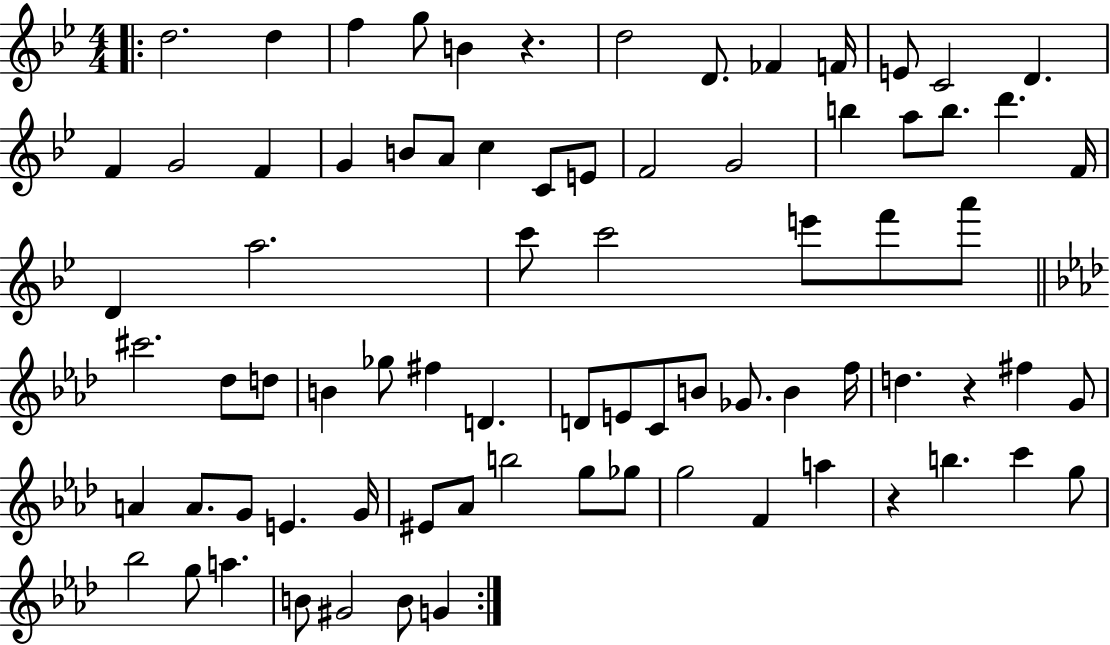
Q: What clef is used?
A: treble